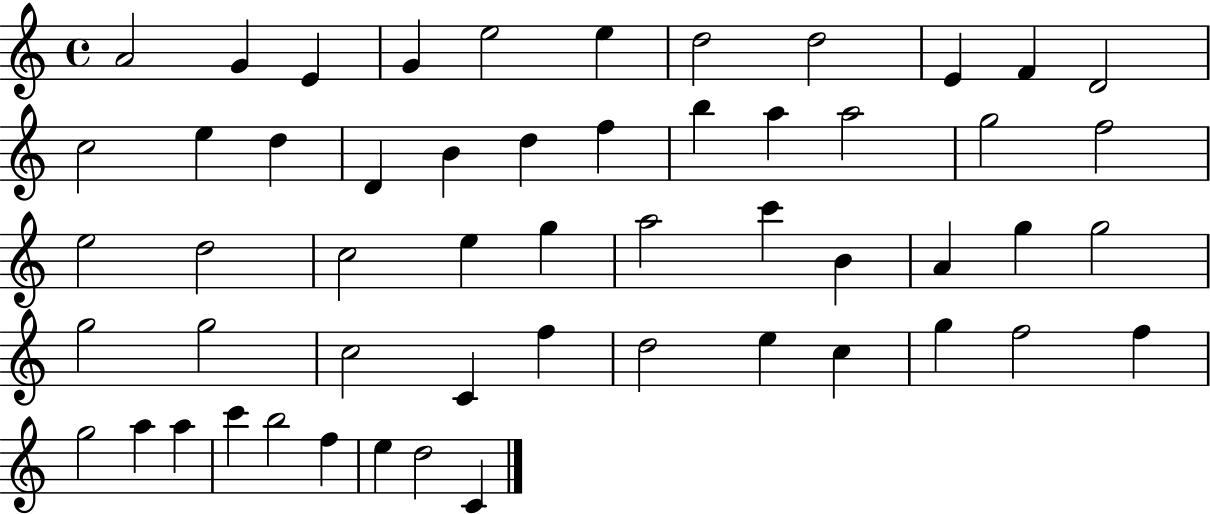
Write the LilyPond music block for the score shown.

{
  \clef treble
  \time 4/4
  \defaultTimeSignature
  \key c \major
  a'2 g'4 e'4 | g'4 e''2 e''4 | d''2 d''2 | e'4 f'4 d'2 | \break c''2 e''4 d''4 | d'4 b'4 d''4 f''4 | b''4 a''4 a''2 | g''2 f''2 | \break e''2 d''2 | c''2 e''4 g''4 | a''2 c'''4 b'4 | a'4 g''4 g''2 | \break g''2 g''2 | c''2 c'4 f''4 | d''2 e''4 c''4 | g''4 f''2 f''4 | \break g''2 a''4 a''4 | c'''4 b''2 f''4 | e''4 d''2 c'4 | \bar "|."
}